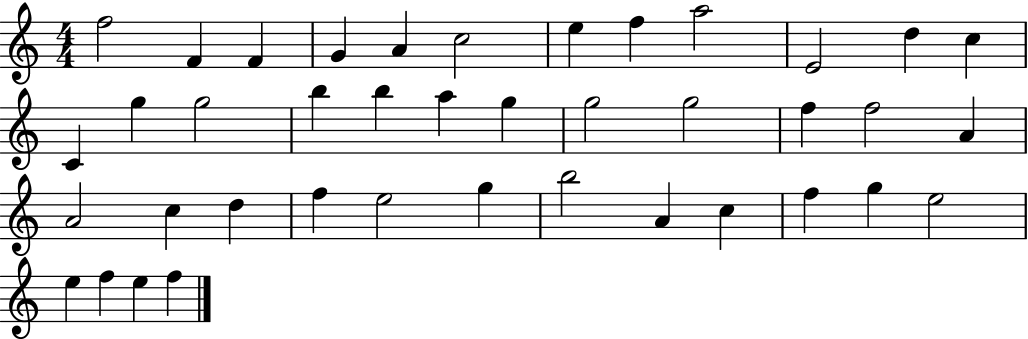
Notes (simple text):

F5/h F4/q F4/q G4/q A4/q C5/h E5/q F5/q A5/h E4/h D5/q C5/q C4/q G5/q G5/h B5/q B5/q A5/q G5/q G5/h G5/h F5/q F5/h A4/q A4/h C5/q D5/q F5/q E5/h G5/q B5/h A4/q C5/q F5/q G5/q E5/h E5/q F5/q E5/q F5/q